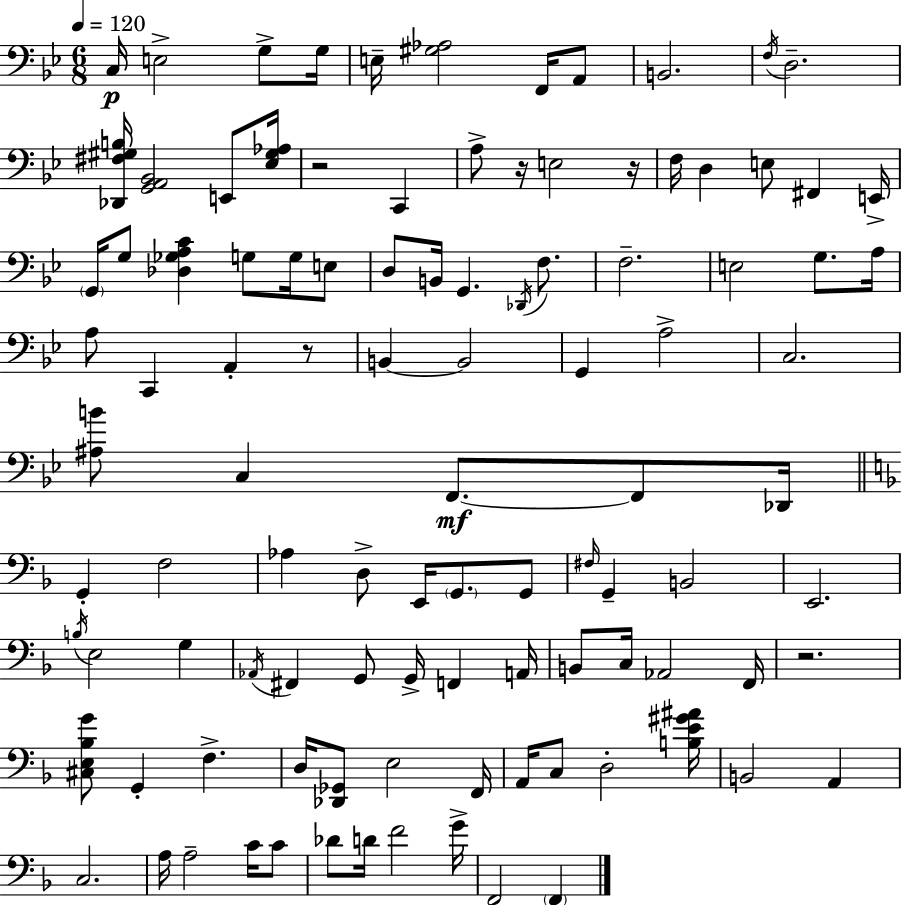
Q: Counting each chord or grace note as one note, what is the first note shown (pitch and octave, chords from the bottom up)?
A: C3